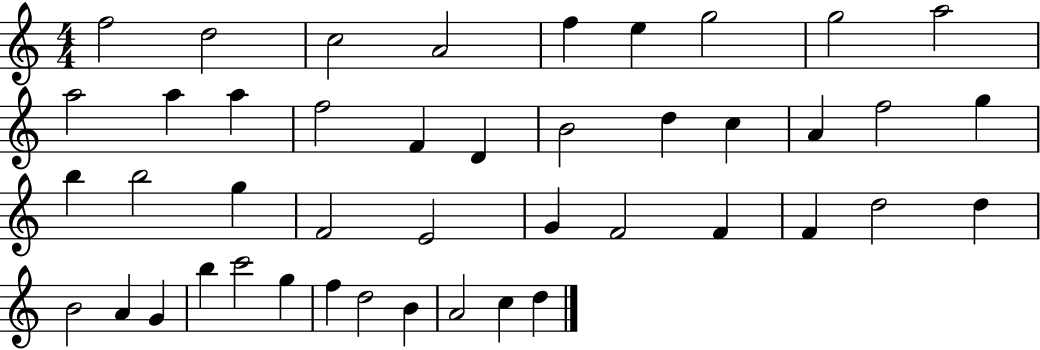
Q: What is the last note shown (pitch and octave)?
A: D5